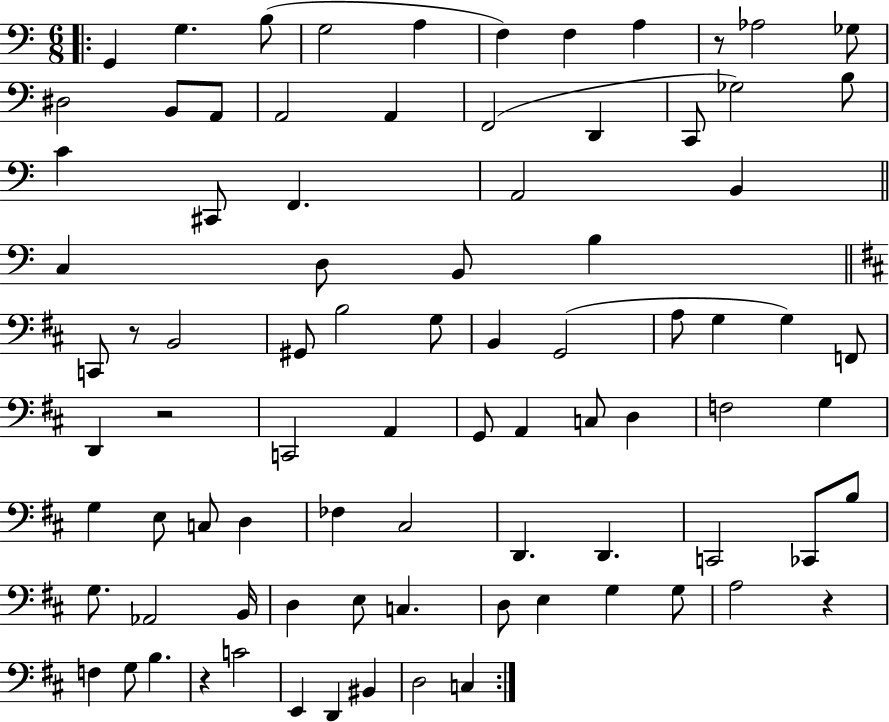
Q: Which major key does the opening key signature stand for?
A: C major